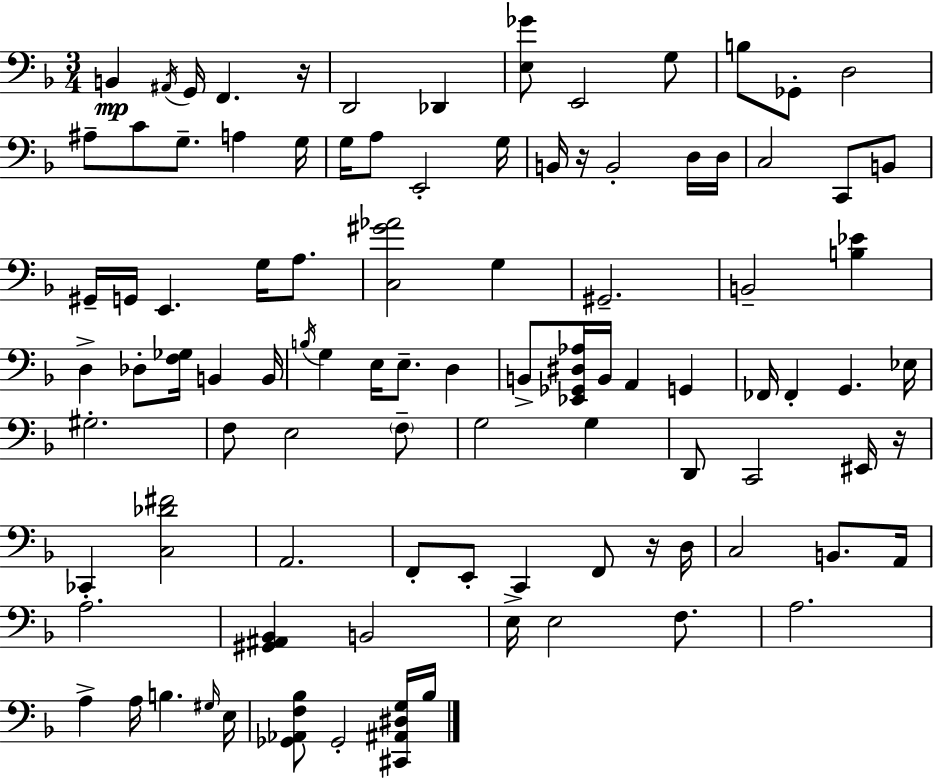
X:1
T:
M:3/4
L:1/8
K:Dm clef=bass
!mp!=B,,2 {/^A,,/2} G,,/2 F,,3 z/2 | D,,4 _D,,2 | [E,_G] E,,4 =G, | =B, ._G,, D,4 |
!tenuto!^A, C !tenuto!G,3/2 =A,2 G,/2 | G,/2 A, .E,,4 G,/2 | =B,,/2 z/2 .=B,,4 D,/2 D,/2 | C,4 C,, =B,, |
!tenuto!^G,,/2 =G,,/2 E,,3 =G,/2 A,3/2 | [C,^G_A]4 =G,2 | !tenuto!^G,,6 | !tenuto!=B,,4 [=B,_E]2 |
!accent!D,2 ._D, [F,_G,]/2 =B,,2 =B,,/2 | {/=B,/2} G,2 E,/2 !tenuto!E,3/2 D,2 | !accent!=B,, [_E,,_G,,^D,_A,]/2 =B,,/2 =A,,2 =G,,2 | _F,,/2 ._F,,2 G,,3 _E,/2 |
.^G,6 | F, E,4 !tenuto!F, | G,4 G,2 | D,, C,,4 ^E,,/2 z/2 |
_C,,2 [=C,_D^F]4 | A,,6 | .F,, .E,, C,,2 F,, z/2 D,/2 | C,4 =B,,3/2 A,,/2 |
.A,6 | [^G,,^A,,B,,]2 =B,,4 | !accent!E,/2 E,4 F,3/2 | A,6 |
!accent!A,2 A,/2 =B,3 {^G,/2} E,/2 | [_G,,_A,,F,B,] ._G,,4 [^C,,^A,,^D,=G,]/2 B,/2 |]